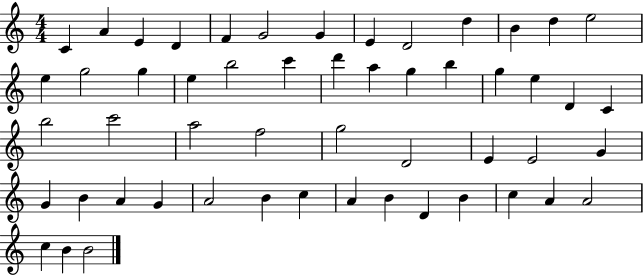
X:1
T:
M:4/4
L:1/8
K:C
C2 A2 E2 D2 | F2 G4 G2 | E2 D4 d2 | B2 d2 e4 |
e2 g4 g2 | e2 b4 c'2 | d'2 a2 g2 b2 | g2 e2 D2 C2 |
b4 c'4 | a4 f4 | g4 D4 | E2 E4 G2 |
G2 B2 A2 G2 | A4 B2 c2 | A2 B2 D2 B2 | c2 A2 A4 |
c2 B2 B4 |]